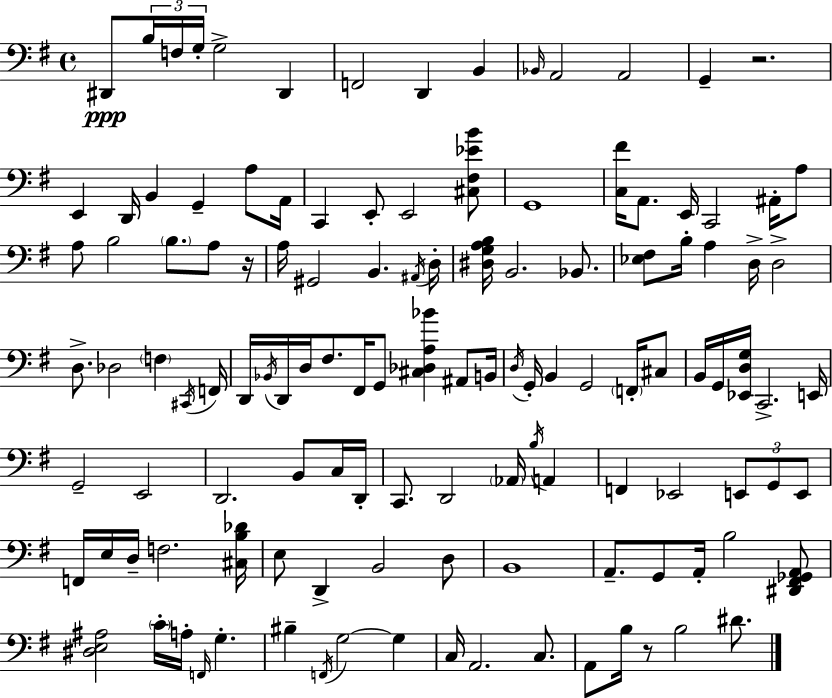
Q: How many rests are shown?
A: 3